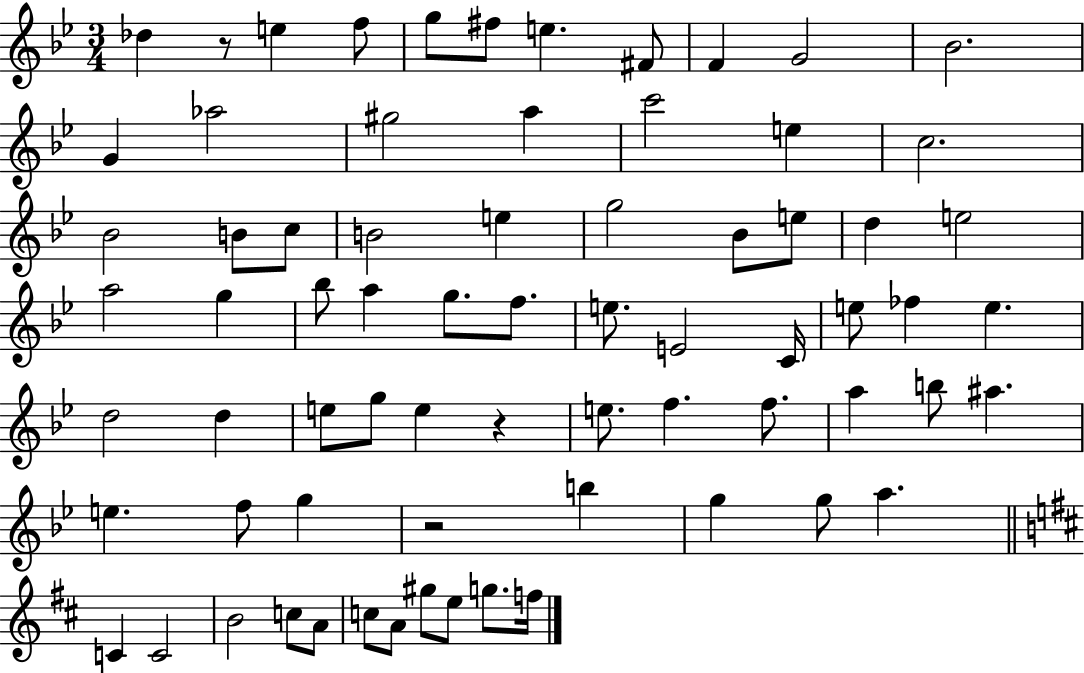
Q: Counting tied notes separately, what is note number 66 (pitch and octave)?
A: E5